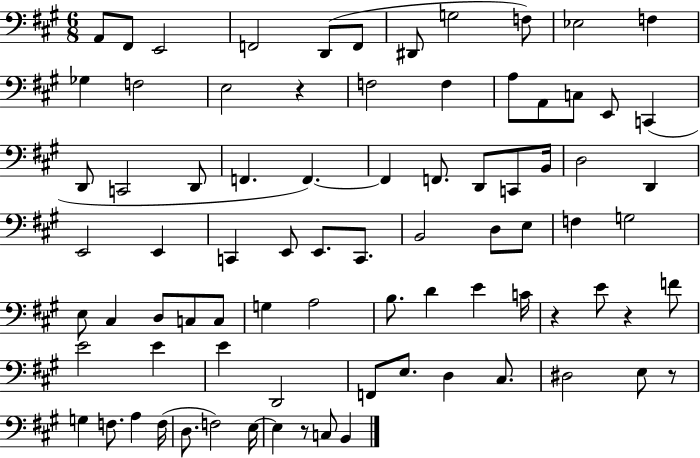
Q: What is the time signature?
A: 6/8